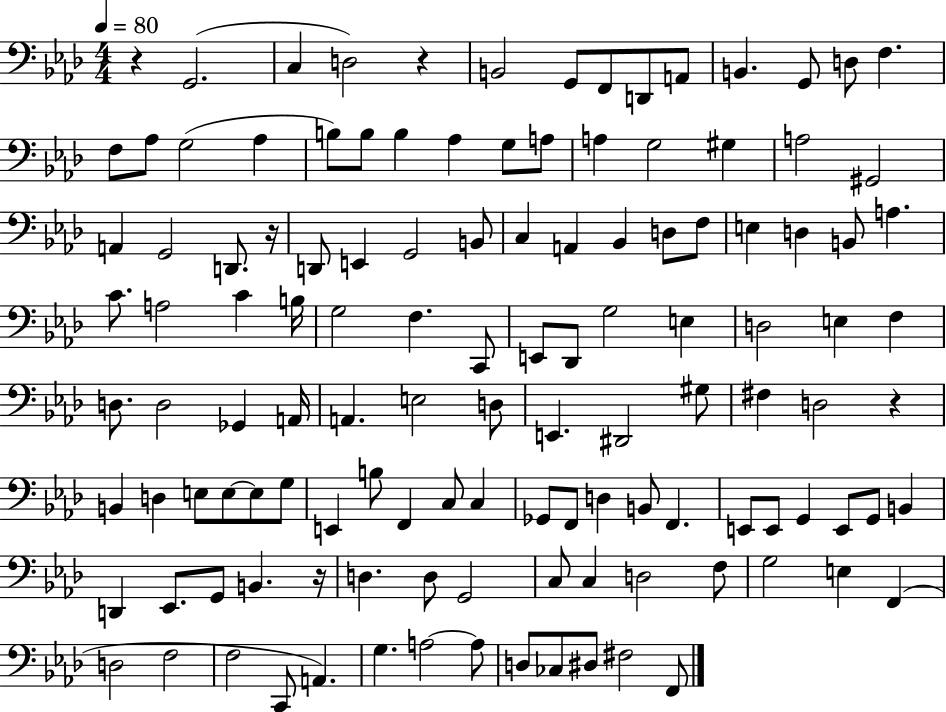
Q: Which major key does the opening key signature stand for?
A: Ab major